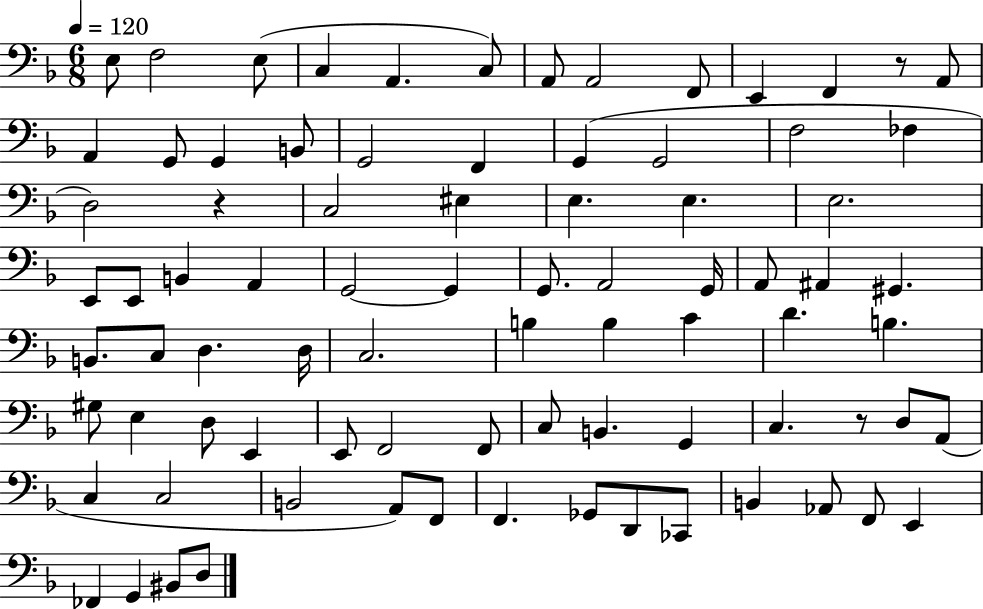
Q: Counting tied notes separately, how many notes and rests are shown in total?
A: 83